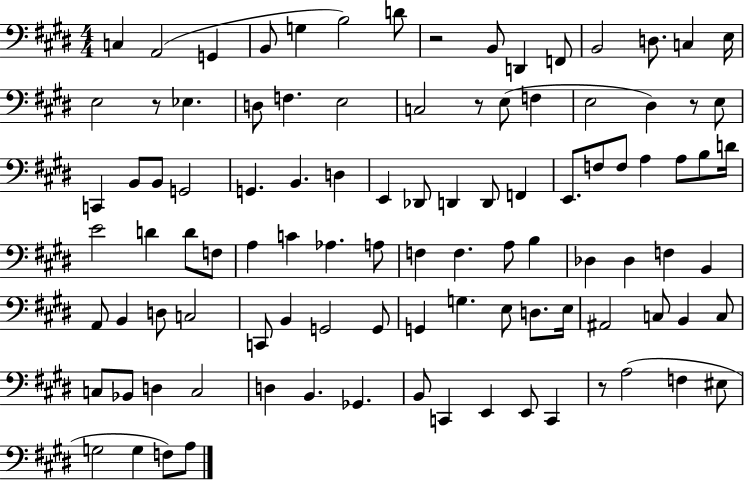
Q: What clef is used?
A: bass